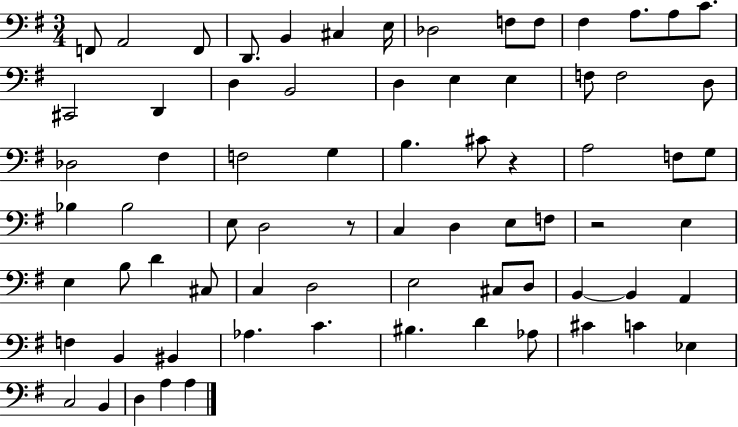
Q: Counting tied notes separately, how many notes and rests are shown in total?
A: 73